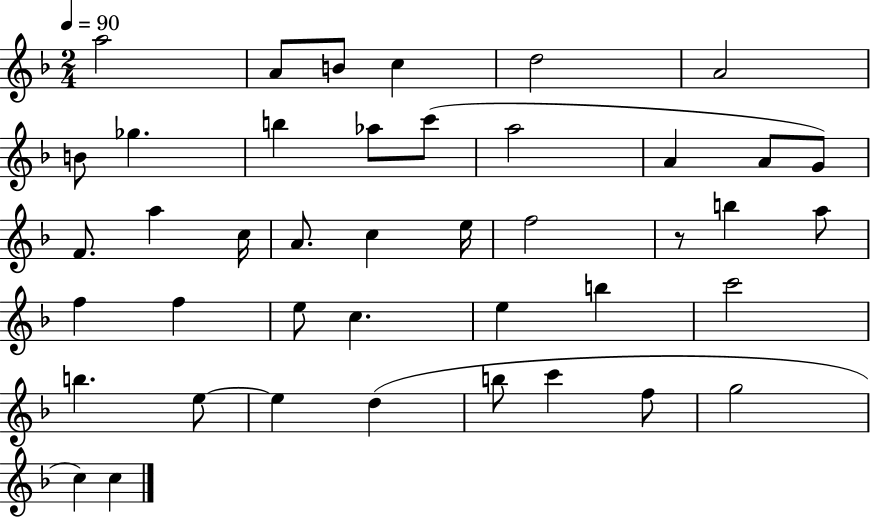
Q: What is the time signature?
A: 2/4